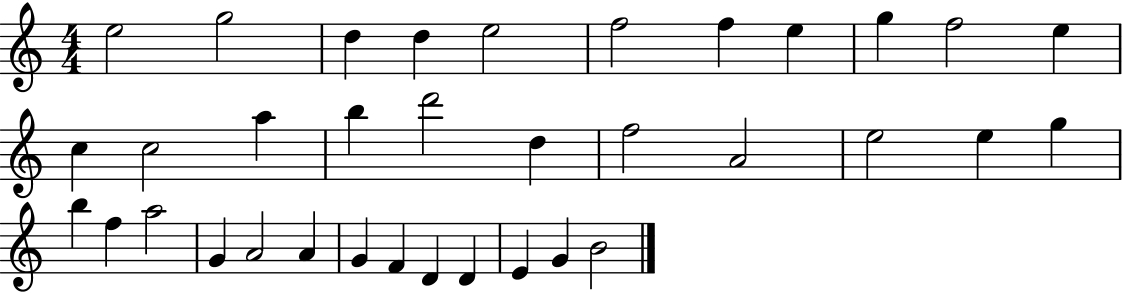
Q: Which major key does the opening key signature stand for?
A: C major